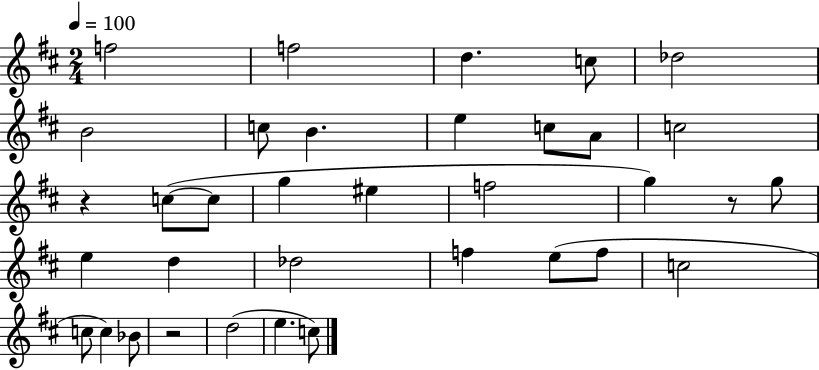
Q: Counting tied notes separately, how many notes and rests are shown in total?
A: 35